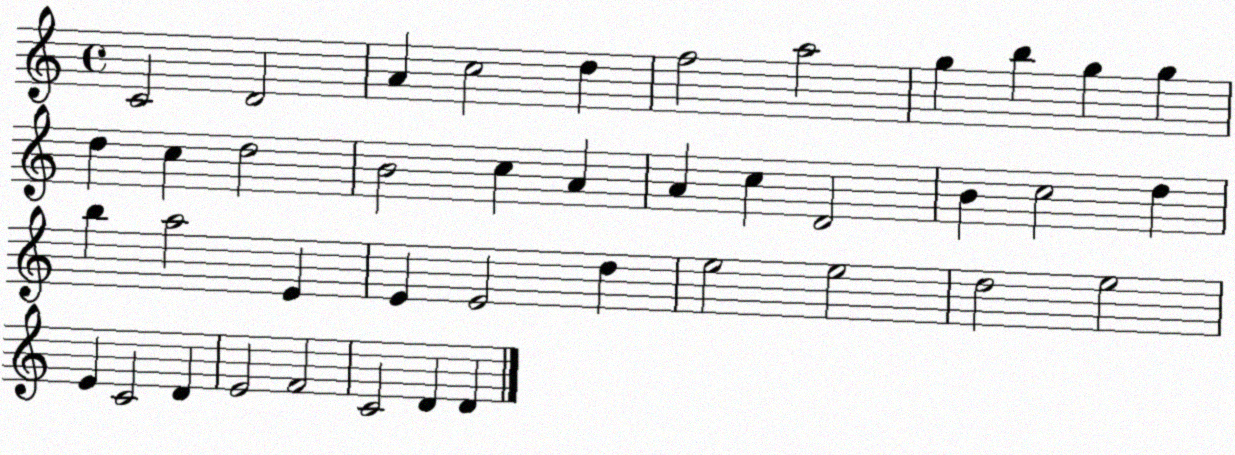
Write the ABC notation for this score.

X:1
T:
M:C
L:1/8
K:C
C4 D4 | A2 c4 d2 | f4 a4 | g2 b2 g2 g2 |
d2 c2 d4 | B4 c2 A2 | A2 c2 D4 | B2 c4 d2 |
b2 a4 E2 | E2 E4 d2 | e4 e4 | d4 e4 |
E2 C4 D2 | E4 F4 | C4 D2 D2 |]